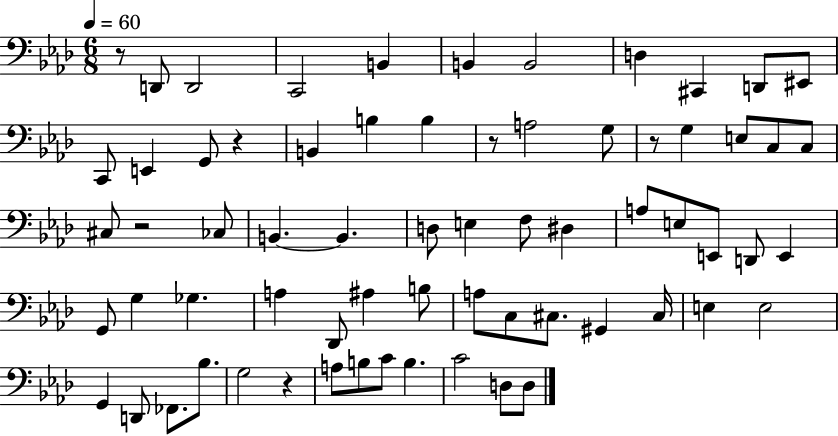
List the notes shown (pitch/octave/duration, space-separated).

R/e D2/e D2/h C2/h B2/q B2/q B2/h D3/q C#2/q D2/e E#2/e C2/e E2/q G2/e R/q B2/q B3/q B3/q R/e A3/h G3/e R/e G3/q E3/e C3/e C3/e C#3/e R/h Cb3/e B2/q. B2/q. D3/e E3/q F3/e D#3/q A3/e E3/e E2/e D2/e E2/q G2/e G3/q Gb3/q. A3/q Db2/e A#3/q B3/e A3/e C3/e C#3/e. G#2/q C#3/s E3/q E3/h G2/q D2/e Fb2/e. Bb3/e. G3/h R/q A3/e B3/e C4/e B3/q. C4/h D3/e D3/e